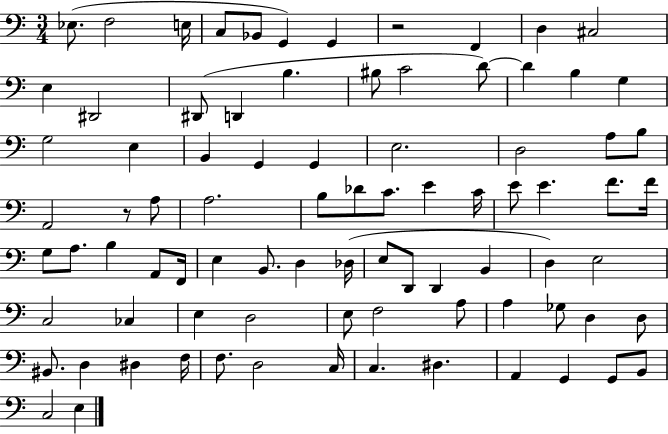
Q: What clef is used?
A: bass